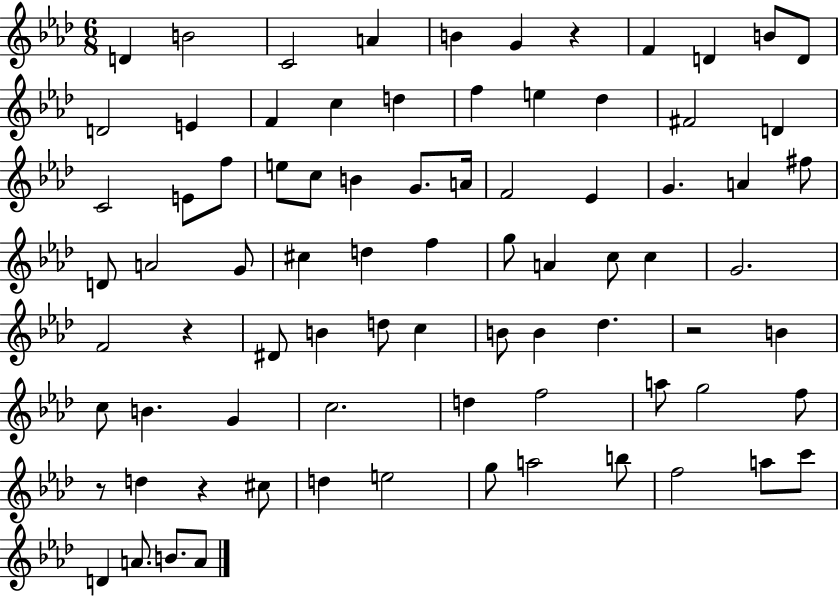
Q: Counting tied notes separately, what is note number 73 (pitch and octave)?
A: D4